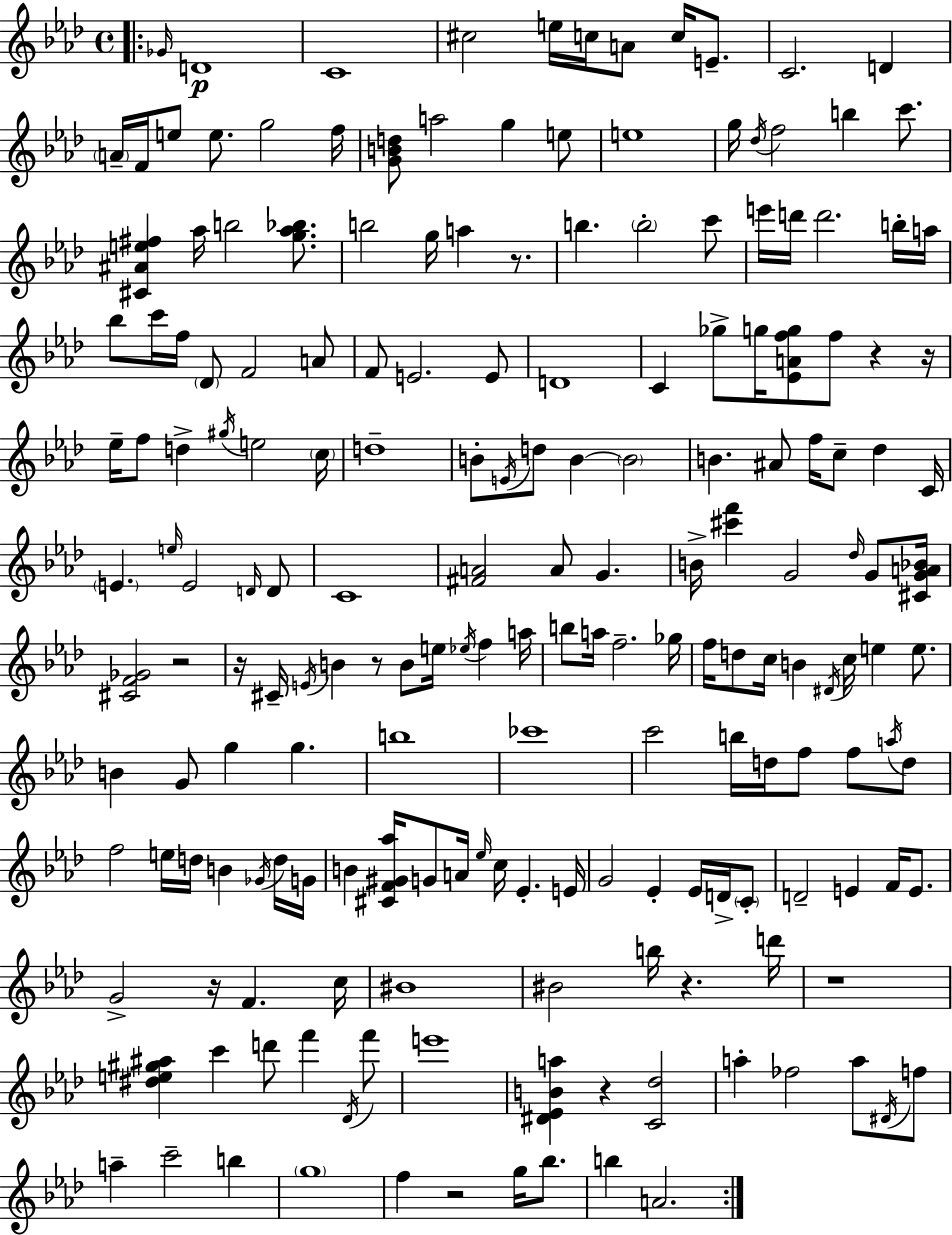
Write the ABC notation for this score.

X:1
T:
M:C
L:1/8
K:Ab
|: {_G/2} !p!=D8 | C8 | ^c4 =e/2 =c/2 =A =c/2 !tenuto!=E3/2 | C6 =D2 |
!tenuto!=A/2 F/2 =e =e3/2 g4 f/2 | [G=B=d] =a4 g2 =e | =e8 | g/2 {/d/2} f4 =b2 c'3/2 |
[^C^A=e^f]2 _a/2 =b4 [g_a_b]3/2 | =b4 g/2 =a2 z3/2 | =b3 .=b4 c' | =e'/2 =d'/2 =d'6 .=b/2 =a/2 |
b c'/2 f/2 D F4 =A | F =E6 =E | =D8 | C2 !accent!_g =g/2 [E=Af=g] f z2 z/2 |
!tenuto!e/2 f !accent!=d2 {/^g/2} =e4 c/2 | !tenuto!=d8 | .=B {/=E/2} =d =B2- =B4 | =B3 ^A f/2 !tenuto!c d2 C/2 |
=E3 {=e/2} =E4 {=D/2} =D | C8 | [^F=A]4 =A G3 | !accent!=B/2 [^c'f']2 G4 {d/2} G [^CG=A_B]/2 |
[^CF_G]4 z4 | z/2 !tenuto!^C/2 {/=E/2} =B2 z =B =e/2 {/_e/2} f2 =a/2 | =b =a/2 !tenuto!f6 _g/2 | f/2 =d c/2 =B2 {/^D/2} c/2 =e2 =e3/2 |
=B2 G g2 g3 | =b8 | _c'8 | c'4 =b/2 =d/2 f f {/=a/2} =d |
f4 =e/2 =d/2 =B2 {/_G/2} =d/2 =G/2 | =B2 [^CF^Ga]/2 =G =A/2 {e/2} =c/2 .E3 =E/2 | G4 .E2 E/2 !accent!=D/2 .C | !tenuto!=D4 =E2 F/2 =E3/2 |
!accent!G4 z/2 F3 c/2 | ^B8 | ^B4 =b/2 z3 =d'/2 | z8 |
[^d=e^g^a]2 c'2 =d' f'2 {/_D/2} f' | =e'8 | [^DE=B=a]2 z2 [C_d]4 | .=a2 _f4 =a {/^D/2} =f |
!tenuto!=a2 !tenuto!c'4 =b2 | g8 | f2 z4 g/2 b3/2 | =b2 =A6 :|